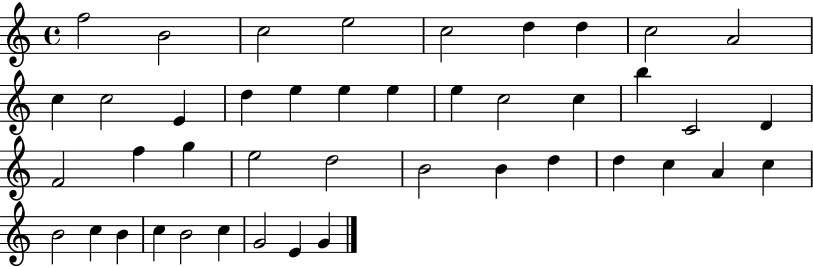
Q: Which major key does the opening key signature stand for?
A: C major